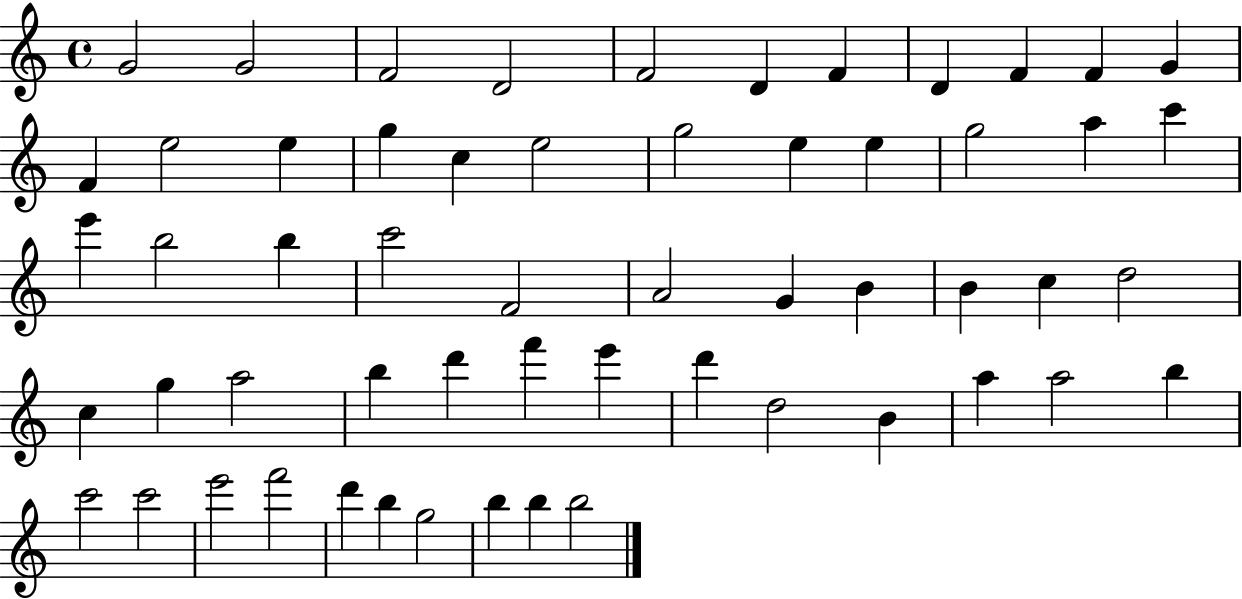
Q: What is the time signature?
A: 4/4